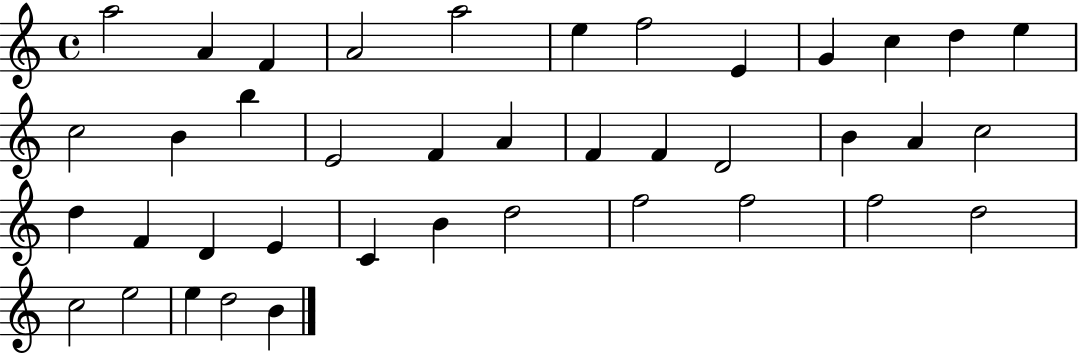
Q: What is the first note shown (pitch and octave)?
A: A5